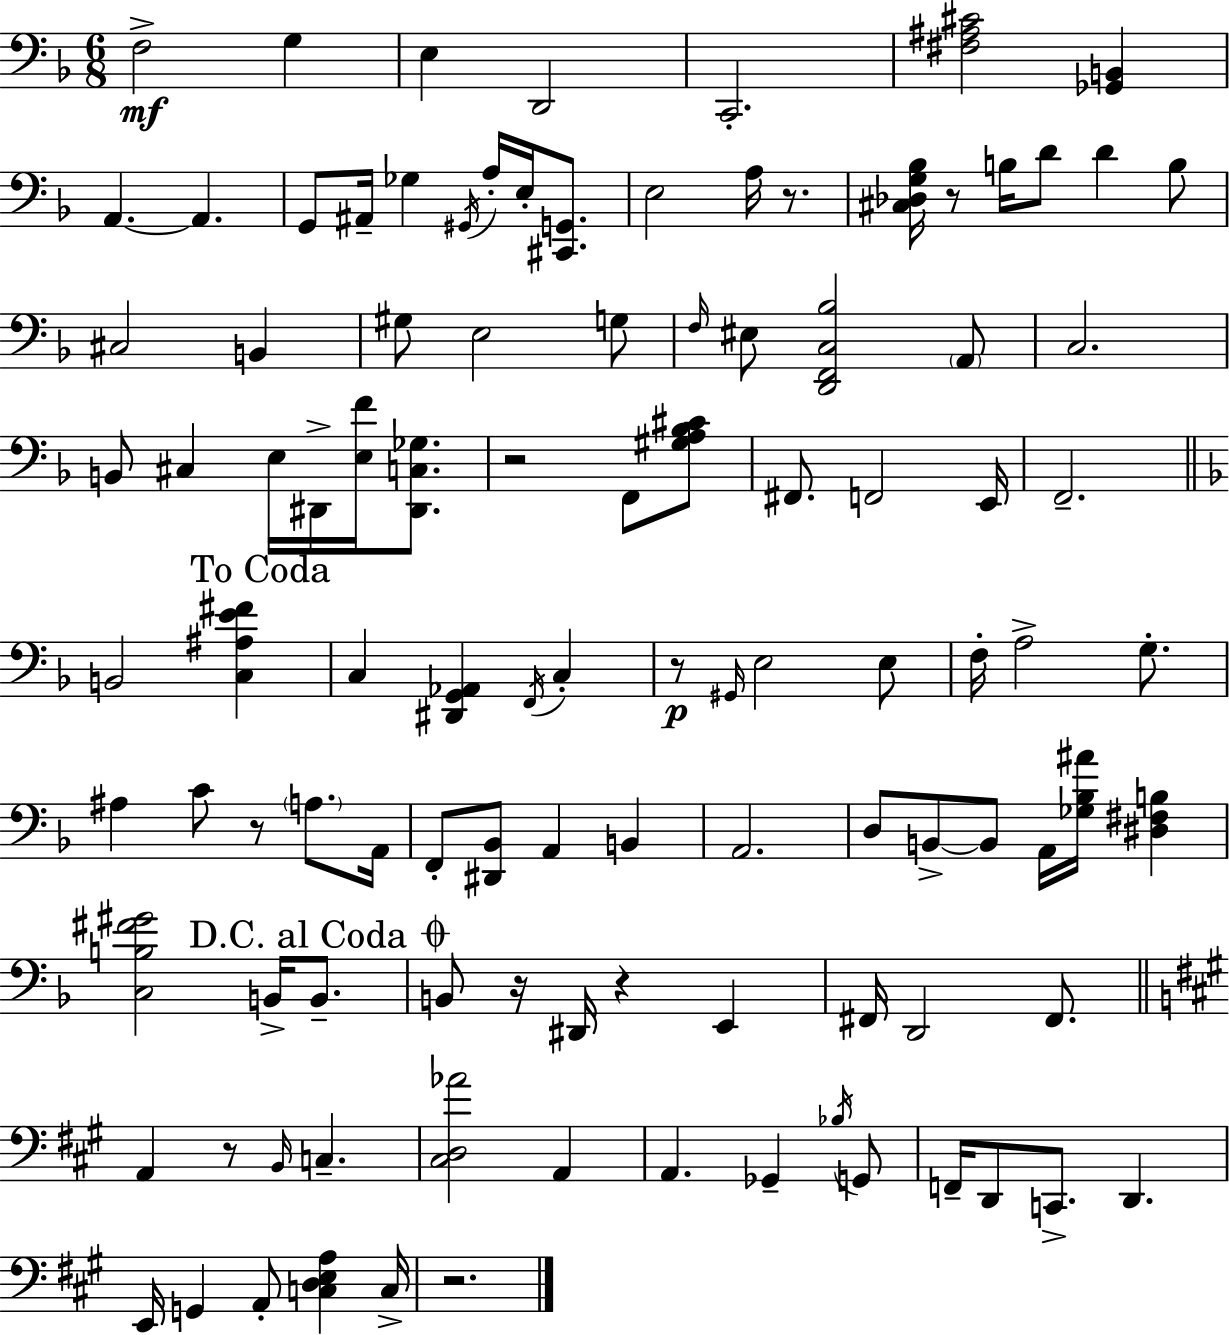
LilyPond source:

{
  \clef bass
  \numericTimeSignature
  \time 6/8
  \key f \major
  f2->\mf g4 | e4 d,2 | c,2.-. | <fis ais cis'>2 <ges, b,>4 | \break a,4.~ a,4. | g,8 ais,16-- ges4 \acciaccatura { gis,16 } a16-. e16-. <cis, g,>8. | e2 a16 r8. | <cis des g bes>16 r8 b16 d'8 d'4 b8 | \break cis2 b,4 | gis8 e2 g8 | \grace { f16 } eis8 <d, f, c bes>2 \parenthesize a,8 | c2. | \break b,8 cis4 e16 dis,16-> <e f'>16 <dis, c ges>8. | r2 f,8 <gis a bes cis'>8 | fis,8. f,2 e,16 | f,2.-- | \break \bar "||" \break \key d \minor b,2 <c ais e' fis'>4 | \once \override Score.RehearsalMark.break-visibility = #begin-of-line-invisible \once \override Score.RehearsalMark.self-alignment-X = #RIGHT \mark "To Coda" c4 <dis, g, aes,>4 \acciaccatura { f,16 } c4-. | r8\p \grace { gis,16 } e2 e8 | f16-. a2-> g8.-. | \break ais4 c'8 r8 \parenthesize a8. a,16 | f,8-. <dis, bes,>8 a,4 b,4 | a,2. | d8 b,8->~ b,8 a,16 <ges bes ais'>16 <dis fis b>4 | \break <c b fis' gis'>2 b,16-> b,8.-- | \once \override Score.RehearsalMark.break-visibility = #begin-of-line-invisible \once \override Score.RehearsalMark.self-alignment-X = #RIGHT \mark "D.C. al Coda" <>^\markup { \musicglyph "scripts.coda" } b,8 r16 dis,16 r4 e,4 | fis,16 d,2 fis,8. | \bar "||" \break \key a \major a,4 r8 \grace { b,16 } c4.-- | <cis d aes'>2 a,4 | a,4. ges,4-- \acciaccatura { bes16 } g,8 | f,16-- d,8 c,8.-> d,4. | \break e,16 g,4 a,8-. <c d e a>4 c16-> | r2. | \bar "|."
}